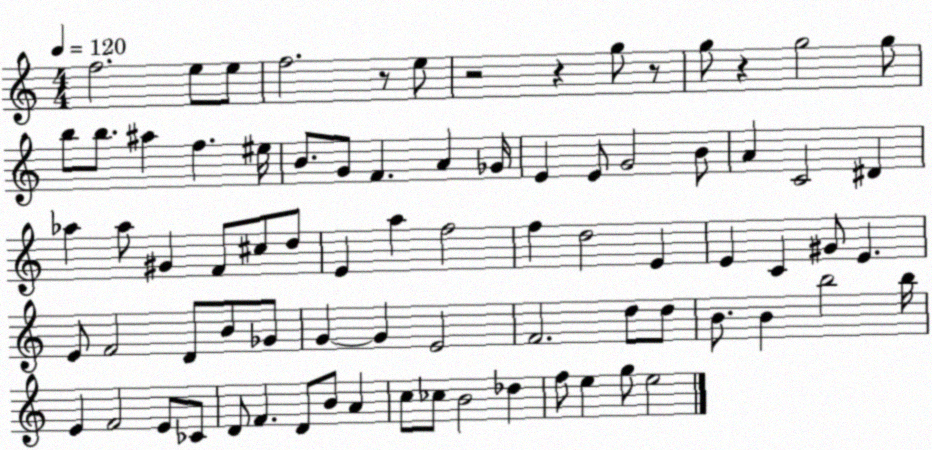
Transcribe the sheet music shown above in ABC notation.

X:1
T:
M:4/4
L:1/8
Q:1/4=120
K:C
f6 e e | f6 z e | z4 z2 g z | g z2 g4 g |
b b3/2 ^a2 f3 ^e/2 | B3/2 G F3 A2 _G/2 | E2 E G4 B | A2 C4 ^D2 |
_a2 _a ^G2 F ^c d | E2 a2 f4 | f2 d4 E2 | E2 C2 ^G E3 |
E F4 D B _G | G2- G2 E4 | F6 d d | B3/2 B2 b4 b/2 |
E2 F4 E _C | D F3 D B A2 | c _c B4 _d2 | f e2 g e4 |]